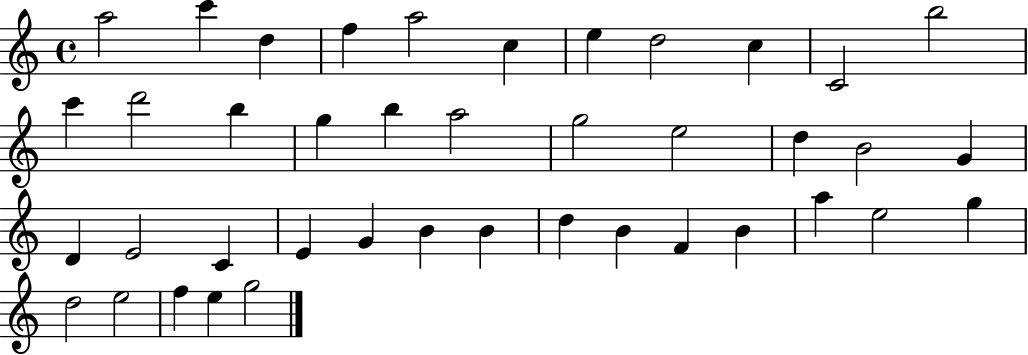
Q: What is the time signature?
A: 4/4